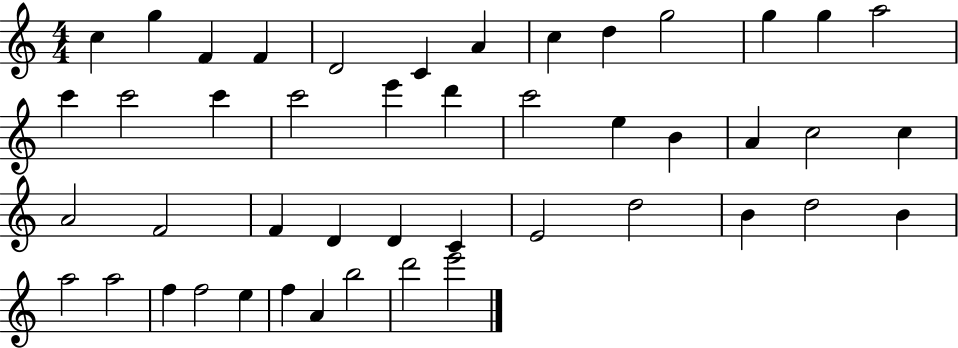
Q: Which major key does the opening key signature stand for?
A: C major